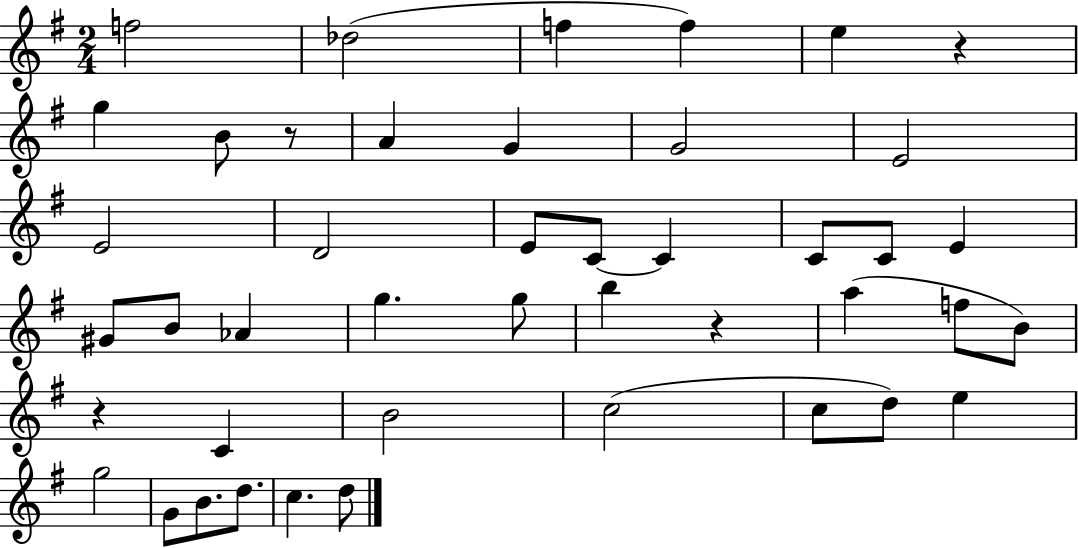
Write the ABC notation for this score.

X:1
T:
M:2/4
L:1/8
K:G
=f4 | (_d4 | =f2 =f2) | e2 z2 |
g2 B z | A2 G2 | G4 | E4 |
E4 | D4 | E C- C2 | C C E2 |
^G B _A2 | g3 g | b2 z2 | (a2 =f B) |
z2 C2 | B4 | (c4 | c d) e2 |
g4 | G B3/2 d3/2 | c3 d |]